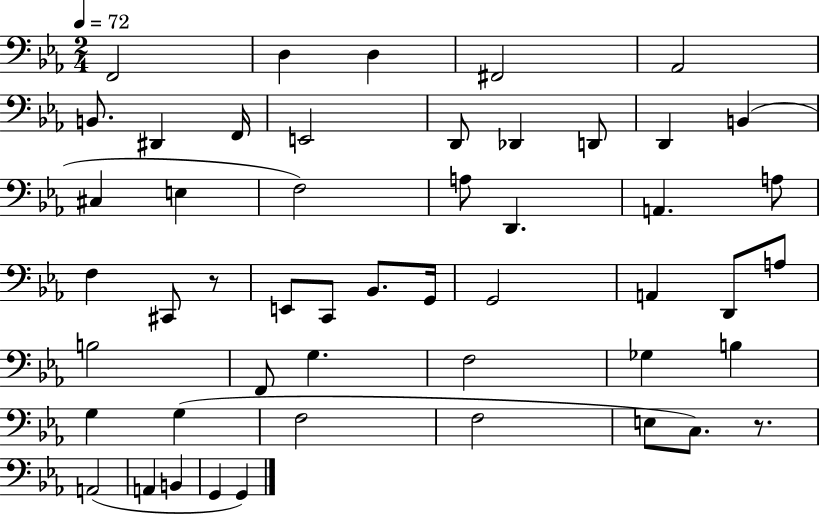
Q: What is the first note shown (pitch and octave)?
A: F2